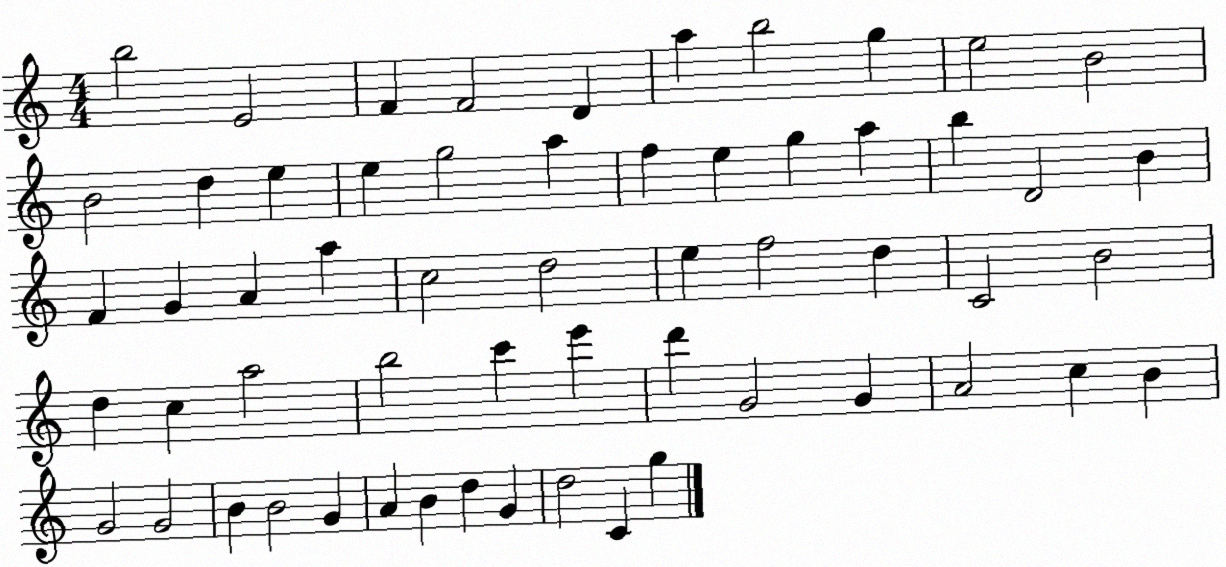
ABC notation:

X:1
T:
M:4/4
L:1/8
K:C
b4 E4 | F2 F4 D2 | a2 b4 g2 | e4 B4 |
B4 d2 e2 | e2 g4 a2 | f2 e2 g2 a2 | b2 D4 B2 |
F2 G2 A2 a2 | c4 d4 | e2 f4 d2 | C4 B4 |
d2 c2 a4 | b4 c'2 e'2 | d'2 G4 G2 | A4 c2 B2 |
G4 G4 | B2 B4 G2 | A2 B2 d2 G2 | d4 C2 g2 |]